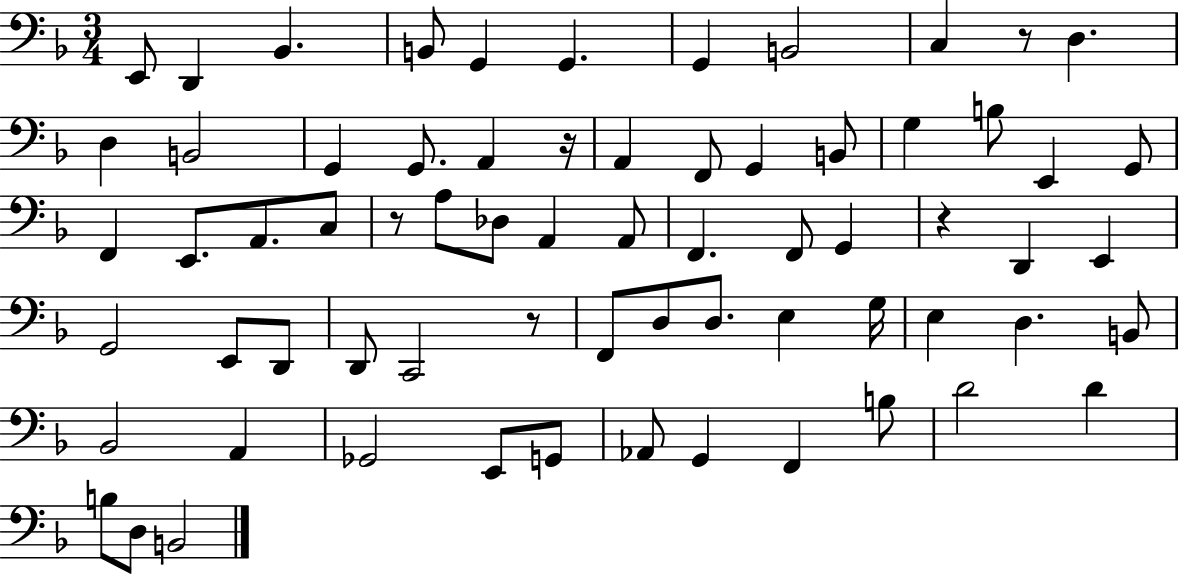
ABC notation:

X:1
T:
M:3/4
L:1/8
K:F clef=bass
E,, D,,2 B,,3 | =B,, G,,2 G,,3 | G,,2 =B,,4 | C,2 z D,3 |
D,2 =B,,4 | G,,2 G,,3/2 A,,2 z/2 | A,,2 F,, G,,2 =B,, | G,2 =B, E,,2 G,, |
F,,2 E,,3/2 A,,3/2 C, | z A, _D, A,,2 A,, | F,,3 F,, G,,2 | z2 D,,2 E,,2 |
G,,4 E,, D,, | D,, C,,4 z | F,, D, D,3/2 E,2 G,/2 | E,2 D,3 =B,, |
B,,4 A,,2 | _G,,4 E,, =G,, | _A,, G,,2 F,,2 =B, | D4 D2 |
=B, D, =B,,4 |]